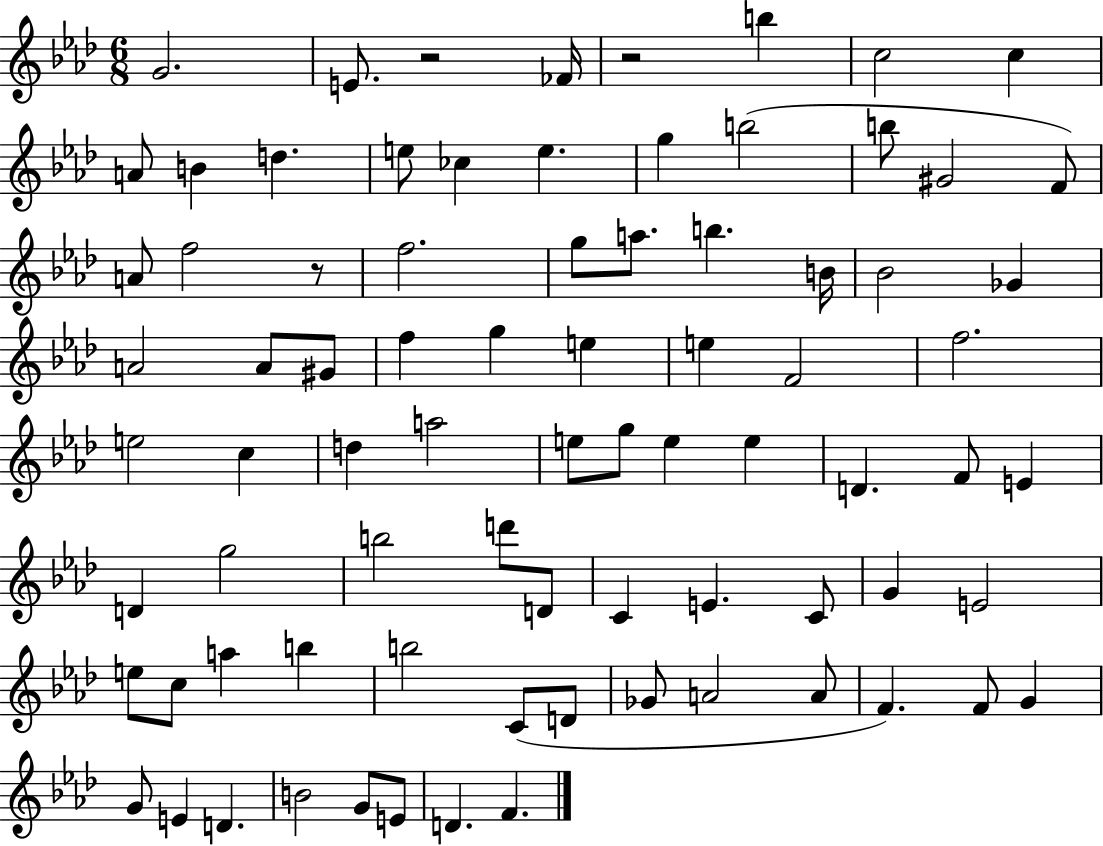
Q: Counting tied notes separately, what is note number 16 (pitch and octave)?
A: G#4